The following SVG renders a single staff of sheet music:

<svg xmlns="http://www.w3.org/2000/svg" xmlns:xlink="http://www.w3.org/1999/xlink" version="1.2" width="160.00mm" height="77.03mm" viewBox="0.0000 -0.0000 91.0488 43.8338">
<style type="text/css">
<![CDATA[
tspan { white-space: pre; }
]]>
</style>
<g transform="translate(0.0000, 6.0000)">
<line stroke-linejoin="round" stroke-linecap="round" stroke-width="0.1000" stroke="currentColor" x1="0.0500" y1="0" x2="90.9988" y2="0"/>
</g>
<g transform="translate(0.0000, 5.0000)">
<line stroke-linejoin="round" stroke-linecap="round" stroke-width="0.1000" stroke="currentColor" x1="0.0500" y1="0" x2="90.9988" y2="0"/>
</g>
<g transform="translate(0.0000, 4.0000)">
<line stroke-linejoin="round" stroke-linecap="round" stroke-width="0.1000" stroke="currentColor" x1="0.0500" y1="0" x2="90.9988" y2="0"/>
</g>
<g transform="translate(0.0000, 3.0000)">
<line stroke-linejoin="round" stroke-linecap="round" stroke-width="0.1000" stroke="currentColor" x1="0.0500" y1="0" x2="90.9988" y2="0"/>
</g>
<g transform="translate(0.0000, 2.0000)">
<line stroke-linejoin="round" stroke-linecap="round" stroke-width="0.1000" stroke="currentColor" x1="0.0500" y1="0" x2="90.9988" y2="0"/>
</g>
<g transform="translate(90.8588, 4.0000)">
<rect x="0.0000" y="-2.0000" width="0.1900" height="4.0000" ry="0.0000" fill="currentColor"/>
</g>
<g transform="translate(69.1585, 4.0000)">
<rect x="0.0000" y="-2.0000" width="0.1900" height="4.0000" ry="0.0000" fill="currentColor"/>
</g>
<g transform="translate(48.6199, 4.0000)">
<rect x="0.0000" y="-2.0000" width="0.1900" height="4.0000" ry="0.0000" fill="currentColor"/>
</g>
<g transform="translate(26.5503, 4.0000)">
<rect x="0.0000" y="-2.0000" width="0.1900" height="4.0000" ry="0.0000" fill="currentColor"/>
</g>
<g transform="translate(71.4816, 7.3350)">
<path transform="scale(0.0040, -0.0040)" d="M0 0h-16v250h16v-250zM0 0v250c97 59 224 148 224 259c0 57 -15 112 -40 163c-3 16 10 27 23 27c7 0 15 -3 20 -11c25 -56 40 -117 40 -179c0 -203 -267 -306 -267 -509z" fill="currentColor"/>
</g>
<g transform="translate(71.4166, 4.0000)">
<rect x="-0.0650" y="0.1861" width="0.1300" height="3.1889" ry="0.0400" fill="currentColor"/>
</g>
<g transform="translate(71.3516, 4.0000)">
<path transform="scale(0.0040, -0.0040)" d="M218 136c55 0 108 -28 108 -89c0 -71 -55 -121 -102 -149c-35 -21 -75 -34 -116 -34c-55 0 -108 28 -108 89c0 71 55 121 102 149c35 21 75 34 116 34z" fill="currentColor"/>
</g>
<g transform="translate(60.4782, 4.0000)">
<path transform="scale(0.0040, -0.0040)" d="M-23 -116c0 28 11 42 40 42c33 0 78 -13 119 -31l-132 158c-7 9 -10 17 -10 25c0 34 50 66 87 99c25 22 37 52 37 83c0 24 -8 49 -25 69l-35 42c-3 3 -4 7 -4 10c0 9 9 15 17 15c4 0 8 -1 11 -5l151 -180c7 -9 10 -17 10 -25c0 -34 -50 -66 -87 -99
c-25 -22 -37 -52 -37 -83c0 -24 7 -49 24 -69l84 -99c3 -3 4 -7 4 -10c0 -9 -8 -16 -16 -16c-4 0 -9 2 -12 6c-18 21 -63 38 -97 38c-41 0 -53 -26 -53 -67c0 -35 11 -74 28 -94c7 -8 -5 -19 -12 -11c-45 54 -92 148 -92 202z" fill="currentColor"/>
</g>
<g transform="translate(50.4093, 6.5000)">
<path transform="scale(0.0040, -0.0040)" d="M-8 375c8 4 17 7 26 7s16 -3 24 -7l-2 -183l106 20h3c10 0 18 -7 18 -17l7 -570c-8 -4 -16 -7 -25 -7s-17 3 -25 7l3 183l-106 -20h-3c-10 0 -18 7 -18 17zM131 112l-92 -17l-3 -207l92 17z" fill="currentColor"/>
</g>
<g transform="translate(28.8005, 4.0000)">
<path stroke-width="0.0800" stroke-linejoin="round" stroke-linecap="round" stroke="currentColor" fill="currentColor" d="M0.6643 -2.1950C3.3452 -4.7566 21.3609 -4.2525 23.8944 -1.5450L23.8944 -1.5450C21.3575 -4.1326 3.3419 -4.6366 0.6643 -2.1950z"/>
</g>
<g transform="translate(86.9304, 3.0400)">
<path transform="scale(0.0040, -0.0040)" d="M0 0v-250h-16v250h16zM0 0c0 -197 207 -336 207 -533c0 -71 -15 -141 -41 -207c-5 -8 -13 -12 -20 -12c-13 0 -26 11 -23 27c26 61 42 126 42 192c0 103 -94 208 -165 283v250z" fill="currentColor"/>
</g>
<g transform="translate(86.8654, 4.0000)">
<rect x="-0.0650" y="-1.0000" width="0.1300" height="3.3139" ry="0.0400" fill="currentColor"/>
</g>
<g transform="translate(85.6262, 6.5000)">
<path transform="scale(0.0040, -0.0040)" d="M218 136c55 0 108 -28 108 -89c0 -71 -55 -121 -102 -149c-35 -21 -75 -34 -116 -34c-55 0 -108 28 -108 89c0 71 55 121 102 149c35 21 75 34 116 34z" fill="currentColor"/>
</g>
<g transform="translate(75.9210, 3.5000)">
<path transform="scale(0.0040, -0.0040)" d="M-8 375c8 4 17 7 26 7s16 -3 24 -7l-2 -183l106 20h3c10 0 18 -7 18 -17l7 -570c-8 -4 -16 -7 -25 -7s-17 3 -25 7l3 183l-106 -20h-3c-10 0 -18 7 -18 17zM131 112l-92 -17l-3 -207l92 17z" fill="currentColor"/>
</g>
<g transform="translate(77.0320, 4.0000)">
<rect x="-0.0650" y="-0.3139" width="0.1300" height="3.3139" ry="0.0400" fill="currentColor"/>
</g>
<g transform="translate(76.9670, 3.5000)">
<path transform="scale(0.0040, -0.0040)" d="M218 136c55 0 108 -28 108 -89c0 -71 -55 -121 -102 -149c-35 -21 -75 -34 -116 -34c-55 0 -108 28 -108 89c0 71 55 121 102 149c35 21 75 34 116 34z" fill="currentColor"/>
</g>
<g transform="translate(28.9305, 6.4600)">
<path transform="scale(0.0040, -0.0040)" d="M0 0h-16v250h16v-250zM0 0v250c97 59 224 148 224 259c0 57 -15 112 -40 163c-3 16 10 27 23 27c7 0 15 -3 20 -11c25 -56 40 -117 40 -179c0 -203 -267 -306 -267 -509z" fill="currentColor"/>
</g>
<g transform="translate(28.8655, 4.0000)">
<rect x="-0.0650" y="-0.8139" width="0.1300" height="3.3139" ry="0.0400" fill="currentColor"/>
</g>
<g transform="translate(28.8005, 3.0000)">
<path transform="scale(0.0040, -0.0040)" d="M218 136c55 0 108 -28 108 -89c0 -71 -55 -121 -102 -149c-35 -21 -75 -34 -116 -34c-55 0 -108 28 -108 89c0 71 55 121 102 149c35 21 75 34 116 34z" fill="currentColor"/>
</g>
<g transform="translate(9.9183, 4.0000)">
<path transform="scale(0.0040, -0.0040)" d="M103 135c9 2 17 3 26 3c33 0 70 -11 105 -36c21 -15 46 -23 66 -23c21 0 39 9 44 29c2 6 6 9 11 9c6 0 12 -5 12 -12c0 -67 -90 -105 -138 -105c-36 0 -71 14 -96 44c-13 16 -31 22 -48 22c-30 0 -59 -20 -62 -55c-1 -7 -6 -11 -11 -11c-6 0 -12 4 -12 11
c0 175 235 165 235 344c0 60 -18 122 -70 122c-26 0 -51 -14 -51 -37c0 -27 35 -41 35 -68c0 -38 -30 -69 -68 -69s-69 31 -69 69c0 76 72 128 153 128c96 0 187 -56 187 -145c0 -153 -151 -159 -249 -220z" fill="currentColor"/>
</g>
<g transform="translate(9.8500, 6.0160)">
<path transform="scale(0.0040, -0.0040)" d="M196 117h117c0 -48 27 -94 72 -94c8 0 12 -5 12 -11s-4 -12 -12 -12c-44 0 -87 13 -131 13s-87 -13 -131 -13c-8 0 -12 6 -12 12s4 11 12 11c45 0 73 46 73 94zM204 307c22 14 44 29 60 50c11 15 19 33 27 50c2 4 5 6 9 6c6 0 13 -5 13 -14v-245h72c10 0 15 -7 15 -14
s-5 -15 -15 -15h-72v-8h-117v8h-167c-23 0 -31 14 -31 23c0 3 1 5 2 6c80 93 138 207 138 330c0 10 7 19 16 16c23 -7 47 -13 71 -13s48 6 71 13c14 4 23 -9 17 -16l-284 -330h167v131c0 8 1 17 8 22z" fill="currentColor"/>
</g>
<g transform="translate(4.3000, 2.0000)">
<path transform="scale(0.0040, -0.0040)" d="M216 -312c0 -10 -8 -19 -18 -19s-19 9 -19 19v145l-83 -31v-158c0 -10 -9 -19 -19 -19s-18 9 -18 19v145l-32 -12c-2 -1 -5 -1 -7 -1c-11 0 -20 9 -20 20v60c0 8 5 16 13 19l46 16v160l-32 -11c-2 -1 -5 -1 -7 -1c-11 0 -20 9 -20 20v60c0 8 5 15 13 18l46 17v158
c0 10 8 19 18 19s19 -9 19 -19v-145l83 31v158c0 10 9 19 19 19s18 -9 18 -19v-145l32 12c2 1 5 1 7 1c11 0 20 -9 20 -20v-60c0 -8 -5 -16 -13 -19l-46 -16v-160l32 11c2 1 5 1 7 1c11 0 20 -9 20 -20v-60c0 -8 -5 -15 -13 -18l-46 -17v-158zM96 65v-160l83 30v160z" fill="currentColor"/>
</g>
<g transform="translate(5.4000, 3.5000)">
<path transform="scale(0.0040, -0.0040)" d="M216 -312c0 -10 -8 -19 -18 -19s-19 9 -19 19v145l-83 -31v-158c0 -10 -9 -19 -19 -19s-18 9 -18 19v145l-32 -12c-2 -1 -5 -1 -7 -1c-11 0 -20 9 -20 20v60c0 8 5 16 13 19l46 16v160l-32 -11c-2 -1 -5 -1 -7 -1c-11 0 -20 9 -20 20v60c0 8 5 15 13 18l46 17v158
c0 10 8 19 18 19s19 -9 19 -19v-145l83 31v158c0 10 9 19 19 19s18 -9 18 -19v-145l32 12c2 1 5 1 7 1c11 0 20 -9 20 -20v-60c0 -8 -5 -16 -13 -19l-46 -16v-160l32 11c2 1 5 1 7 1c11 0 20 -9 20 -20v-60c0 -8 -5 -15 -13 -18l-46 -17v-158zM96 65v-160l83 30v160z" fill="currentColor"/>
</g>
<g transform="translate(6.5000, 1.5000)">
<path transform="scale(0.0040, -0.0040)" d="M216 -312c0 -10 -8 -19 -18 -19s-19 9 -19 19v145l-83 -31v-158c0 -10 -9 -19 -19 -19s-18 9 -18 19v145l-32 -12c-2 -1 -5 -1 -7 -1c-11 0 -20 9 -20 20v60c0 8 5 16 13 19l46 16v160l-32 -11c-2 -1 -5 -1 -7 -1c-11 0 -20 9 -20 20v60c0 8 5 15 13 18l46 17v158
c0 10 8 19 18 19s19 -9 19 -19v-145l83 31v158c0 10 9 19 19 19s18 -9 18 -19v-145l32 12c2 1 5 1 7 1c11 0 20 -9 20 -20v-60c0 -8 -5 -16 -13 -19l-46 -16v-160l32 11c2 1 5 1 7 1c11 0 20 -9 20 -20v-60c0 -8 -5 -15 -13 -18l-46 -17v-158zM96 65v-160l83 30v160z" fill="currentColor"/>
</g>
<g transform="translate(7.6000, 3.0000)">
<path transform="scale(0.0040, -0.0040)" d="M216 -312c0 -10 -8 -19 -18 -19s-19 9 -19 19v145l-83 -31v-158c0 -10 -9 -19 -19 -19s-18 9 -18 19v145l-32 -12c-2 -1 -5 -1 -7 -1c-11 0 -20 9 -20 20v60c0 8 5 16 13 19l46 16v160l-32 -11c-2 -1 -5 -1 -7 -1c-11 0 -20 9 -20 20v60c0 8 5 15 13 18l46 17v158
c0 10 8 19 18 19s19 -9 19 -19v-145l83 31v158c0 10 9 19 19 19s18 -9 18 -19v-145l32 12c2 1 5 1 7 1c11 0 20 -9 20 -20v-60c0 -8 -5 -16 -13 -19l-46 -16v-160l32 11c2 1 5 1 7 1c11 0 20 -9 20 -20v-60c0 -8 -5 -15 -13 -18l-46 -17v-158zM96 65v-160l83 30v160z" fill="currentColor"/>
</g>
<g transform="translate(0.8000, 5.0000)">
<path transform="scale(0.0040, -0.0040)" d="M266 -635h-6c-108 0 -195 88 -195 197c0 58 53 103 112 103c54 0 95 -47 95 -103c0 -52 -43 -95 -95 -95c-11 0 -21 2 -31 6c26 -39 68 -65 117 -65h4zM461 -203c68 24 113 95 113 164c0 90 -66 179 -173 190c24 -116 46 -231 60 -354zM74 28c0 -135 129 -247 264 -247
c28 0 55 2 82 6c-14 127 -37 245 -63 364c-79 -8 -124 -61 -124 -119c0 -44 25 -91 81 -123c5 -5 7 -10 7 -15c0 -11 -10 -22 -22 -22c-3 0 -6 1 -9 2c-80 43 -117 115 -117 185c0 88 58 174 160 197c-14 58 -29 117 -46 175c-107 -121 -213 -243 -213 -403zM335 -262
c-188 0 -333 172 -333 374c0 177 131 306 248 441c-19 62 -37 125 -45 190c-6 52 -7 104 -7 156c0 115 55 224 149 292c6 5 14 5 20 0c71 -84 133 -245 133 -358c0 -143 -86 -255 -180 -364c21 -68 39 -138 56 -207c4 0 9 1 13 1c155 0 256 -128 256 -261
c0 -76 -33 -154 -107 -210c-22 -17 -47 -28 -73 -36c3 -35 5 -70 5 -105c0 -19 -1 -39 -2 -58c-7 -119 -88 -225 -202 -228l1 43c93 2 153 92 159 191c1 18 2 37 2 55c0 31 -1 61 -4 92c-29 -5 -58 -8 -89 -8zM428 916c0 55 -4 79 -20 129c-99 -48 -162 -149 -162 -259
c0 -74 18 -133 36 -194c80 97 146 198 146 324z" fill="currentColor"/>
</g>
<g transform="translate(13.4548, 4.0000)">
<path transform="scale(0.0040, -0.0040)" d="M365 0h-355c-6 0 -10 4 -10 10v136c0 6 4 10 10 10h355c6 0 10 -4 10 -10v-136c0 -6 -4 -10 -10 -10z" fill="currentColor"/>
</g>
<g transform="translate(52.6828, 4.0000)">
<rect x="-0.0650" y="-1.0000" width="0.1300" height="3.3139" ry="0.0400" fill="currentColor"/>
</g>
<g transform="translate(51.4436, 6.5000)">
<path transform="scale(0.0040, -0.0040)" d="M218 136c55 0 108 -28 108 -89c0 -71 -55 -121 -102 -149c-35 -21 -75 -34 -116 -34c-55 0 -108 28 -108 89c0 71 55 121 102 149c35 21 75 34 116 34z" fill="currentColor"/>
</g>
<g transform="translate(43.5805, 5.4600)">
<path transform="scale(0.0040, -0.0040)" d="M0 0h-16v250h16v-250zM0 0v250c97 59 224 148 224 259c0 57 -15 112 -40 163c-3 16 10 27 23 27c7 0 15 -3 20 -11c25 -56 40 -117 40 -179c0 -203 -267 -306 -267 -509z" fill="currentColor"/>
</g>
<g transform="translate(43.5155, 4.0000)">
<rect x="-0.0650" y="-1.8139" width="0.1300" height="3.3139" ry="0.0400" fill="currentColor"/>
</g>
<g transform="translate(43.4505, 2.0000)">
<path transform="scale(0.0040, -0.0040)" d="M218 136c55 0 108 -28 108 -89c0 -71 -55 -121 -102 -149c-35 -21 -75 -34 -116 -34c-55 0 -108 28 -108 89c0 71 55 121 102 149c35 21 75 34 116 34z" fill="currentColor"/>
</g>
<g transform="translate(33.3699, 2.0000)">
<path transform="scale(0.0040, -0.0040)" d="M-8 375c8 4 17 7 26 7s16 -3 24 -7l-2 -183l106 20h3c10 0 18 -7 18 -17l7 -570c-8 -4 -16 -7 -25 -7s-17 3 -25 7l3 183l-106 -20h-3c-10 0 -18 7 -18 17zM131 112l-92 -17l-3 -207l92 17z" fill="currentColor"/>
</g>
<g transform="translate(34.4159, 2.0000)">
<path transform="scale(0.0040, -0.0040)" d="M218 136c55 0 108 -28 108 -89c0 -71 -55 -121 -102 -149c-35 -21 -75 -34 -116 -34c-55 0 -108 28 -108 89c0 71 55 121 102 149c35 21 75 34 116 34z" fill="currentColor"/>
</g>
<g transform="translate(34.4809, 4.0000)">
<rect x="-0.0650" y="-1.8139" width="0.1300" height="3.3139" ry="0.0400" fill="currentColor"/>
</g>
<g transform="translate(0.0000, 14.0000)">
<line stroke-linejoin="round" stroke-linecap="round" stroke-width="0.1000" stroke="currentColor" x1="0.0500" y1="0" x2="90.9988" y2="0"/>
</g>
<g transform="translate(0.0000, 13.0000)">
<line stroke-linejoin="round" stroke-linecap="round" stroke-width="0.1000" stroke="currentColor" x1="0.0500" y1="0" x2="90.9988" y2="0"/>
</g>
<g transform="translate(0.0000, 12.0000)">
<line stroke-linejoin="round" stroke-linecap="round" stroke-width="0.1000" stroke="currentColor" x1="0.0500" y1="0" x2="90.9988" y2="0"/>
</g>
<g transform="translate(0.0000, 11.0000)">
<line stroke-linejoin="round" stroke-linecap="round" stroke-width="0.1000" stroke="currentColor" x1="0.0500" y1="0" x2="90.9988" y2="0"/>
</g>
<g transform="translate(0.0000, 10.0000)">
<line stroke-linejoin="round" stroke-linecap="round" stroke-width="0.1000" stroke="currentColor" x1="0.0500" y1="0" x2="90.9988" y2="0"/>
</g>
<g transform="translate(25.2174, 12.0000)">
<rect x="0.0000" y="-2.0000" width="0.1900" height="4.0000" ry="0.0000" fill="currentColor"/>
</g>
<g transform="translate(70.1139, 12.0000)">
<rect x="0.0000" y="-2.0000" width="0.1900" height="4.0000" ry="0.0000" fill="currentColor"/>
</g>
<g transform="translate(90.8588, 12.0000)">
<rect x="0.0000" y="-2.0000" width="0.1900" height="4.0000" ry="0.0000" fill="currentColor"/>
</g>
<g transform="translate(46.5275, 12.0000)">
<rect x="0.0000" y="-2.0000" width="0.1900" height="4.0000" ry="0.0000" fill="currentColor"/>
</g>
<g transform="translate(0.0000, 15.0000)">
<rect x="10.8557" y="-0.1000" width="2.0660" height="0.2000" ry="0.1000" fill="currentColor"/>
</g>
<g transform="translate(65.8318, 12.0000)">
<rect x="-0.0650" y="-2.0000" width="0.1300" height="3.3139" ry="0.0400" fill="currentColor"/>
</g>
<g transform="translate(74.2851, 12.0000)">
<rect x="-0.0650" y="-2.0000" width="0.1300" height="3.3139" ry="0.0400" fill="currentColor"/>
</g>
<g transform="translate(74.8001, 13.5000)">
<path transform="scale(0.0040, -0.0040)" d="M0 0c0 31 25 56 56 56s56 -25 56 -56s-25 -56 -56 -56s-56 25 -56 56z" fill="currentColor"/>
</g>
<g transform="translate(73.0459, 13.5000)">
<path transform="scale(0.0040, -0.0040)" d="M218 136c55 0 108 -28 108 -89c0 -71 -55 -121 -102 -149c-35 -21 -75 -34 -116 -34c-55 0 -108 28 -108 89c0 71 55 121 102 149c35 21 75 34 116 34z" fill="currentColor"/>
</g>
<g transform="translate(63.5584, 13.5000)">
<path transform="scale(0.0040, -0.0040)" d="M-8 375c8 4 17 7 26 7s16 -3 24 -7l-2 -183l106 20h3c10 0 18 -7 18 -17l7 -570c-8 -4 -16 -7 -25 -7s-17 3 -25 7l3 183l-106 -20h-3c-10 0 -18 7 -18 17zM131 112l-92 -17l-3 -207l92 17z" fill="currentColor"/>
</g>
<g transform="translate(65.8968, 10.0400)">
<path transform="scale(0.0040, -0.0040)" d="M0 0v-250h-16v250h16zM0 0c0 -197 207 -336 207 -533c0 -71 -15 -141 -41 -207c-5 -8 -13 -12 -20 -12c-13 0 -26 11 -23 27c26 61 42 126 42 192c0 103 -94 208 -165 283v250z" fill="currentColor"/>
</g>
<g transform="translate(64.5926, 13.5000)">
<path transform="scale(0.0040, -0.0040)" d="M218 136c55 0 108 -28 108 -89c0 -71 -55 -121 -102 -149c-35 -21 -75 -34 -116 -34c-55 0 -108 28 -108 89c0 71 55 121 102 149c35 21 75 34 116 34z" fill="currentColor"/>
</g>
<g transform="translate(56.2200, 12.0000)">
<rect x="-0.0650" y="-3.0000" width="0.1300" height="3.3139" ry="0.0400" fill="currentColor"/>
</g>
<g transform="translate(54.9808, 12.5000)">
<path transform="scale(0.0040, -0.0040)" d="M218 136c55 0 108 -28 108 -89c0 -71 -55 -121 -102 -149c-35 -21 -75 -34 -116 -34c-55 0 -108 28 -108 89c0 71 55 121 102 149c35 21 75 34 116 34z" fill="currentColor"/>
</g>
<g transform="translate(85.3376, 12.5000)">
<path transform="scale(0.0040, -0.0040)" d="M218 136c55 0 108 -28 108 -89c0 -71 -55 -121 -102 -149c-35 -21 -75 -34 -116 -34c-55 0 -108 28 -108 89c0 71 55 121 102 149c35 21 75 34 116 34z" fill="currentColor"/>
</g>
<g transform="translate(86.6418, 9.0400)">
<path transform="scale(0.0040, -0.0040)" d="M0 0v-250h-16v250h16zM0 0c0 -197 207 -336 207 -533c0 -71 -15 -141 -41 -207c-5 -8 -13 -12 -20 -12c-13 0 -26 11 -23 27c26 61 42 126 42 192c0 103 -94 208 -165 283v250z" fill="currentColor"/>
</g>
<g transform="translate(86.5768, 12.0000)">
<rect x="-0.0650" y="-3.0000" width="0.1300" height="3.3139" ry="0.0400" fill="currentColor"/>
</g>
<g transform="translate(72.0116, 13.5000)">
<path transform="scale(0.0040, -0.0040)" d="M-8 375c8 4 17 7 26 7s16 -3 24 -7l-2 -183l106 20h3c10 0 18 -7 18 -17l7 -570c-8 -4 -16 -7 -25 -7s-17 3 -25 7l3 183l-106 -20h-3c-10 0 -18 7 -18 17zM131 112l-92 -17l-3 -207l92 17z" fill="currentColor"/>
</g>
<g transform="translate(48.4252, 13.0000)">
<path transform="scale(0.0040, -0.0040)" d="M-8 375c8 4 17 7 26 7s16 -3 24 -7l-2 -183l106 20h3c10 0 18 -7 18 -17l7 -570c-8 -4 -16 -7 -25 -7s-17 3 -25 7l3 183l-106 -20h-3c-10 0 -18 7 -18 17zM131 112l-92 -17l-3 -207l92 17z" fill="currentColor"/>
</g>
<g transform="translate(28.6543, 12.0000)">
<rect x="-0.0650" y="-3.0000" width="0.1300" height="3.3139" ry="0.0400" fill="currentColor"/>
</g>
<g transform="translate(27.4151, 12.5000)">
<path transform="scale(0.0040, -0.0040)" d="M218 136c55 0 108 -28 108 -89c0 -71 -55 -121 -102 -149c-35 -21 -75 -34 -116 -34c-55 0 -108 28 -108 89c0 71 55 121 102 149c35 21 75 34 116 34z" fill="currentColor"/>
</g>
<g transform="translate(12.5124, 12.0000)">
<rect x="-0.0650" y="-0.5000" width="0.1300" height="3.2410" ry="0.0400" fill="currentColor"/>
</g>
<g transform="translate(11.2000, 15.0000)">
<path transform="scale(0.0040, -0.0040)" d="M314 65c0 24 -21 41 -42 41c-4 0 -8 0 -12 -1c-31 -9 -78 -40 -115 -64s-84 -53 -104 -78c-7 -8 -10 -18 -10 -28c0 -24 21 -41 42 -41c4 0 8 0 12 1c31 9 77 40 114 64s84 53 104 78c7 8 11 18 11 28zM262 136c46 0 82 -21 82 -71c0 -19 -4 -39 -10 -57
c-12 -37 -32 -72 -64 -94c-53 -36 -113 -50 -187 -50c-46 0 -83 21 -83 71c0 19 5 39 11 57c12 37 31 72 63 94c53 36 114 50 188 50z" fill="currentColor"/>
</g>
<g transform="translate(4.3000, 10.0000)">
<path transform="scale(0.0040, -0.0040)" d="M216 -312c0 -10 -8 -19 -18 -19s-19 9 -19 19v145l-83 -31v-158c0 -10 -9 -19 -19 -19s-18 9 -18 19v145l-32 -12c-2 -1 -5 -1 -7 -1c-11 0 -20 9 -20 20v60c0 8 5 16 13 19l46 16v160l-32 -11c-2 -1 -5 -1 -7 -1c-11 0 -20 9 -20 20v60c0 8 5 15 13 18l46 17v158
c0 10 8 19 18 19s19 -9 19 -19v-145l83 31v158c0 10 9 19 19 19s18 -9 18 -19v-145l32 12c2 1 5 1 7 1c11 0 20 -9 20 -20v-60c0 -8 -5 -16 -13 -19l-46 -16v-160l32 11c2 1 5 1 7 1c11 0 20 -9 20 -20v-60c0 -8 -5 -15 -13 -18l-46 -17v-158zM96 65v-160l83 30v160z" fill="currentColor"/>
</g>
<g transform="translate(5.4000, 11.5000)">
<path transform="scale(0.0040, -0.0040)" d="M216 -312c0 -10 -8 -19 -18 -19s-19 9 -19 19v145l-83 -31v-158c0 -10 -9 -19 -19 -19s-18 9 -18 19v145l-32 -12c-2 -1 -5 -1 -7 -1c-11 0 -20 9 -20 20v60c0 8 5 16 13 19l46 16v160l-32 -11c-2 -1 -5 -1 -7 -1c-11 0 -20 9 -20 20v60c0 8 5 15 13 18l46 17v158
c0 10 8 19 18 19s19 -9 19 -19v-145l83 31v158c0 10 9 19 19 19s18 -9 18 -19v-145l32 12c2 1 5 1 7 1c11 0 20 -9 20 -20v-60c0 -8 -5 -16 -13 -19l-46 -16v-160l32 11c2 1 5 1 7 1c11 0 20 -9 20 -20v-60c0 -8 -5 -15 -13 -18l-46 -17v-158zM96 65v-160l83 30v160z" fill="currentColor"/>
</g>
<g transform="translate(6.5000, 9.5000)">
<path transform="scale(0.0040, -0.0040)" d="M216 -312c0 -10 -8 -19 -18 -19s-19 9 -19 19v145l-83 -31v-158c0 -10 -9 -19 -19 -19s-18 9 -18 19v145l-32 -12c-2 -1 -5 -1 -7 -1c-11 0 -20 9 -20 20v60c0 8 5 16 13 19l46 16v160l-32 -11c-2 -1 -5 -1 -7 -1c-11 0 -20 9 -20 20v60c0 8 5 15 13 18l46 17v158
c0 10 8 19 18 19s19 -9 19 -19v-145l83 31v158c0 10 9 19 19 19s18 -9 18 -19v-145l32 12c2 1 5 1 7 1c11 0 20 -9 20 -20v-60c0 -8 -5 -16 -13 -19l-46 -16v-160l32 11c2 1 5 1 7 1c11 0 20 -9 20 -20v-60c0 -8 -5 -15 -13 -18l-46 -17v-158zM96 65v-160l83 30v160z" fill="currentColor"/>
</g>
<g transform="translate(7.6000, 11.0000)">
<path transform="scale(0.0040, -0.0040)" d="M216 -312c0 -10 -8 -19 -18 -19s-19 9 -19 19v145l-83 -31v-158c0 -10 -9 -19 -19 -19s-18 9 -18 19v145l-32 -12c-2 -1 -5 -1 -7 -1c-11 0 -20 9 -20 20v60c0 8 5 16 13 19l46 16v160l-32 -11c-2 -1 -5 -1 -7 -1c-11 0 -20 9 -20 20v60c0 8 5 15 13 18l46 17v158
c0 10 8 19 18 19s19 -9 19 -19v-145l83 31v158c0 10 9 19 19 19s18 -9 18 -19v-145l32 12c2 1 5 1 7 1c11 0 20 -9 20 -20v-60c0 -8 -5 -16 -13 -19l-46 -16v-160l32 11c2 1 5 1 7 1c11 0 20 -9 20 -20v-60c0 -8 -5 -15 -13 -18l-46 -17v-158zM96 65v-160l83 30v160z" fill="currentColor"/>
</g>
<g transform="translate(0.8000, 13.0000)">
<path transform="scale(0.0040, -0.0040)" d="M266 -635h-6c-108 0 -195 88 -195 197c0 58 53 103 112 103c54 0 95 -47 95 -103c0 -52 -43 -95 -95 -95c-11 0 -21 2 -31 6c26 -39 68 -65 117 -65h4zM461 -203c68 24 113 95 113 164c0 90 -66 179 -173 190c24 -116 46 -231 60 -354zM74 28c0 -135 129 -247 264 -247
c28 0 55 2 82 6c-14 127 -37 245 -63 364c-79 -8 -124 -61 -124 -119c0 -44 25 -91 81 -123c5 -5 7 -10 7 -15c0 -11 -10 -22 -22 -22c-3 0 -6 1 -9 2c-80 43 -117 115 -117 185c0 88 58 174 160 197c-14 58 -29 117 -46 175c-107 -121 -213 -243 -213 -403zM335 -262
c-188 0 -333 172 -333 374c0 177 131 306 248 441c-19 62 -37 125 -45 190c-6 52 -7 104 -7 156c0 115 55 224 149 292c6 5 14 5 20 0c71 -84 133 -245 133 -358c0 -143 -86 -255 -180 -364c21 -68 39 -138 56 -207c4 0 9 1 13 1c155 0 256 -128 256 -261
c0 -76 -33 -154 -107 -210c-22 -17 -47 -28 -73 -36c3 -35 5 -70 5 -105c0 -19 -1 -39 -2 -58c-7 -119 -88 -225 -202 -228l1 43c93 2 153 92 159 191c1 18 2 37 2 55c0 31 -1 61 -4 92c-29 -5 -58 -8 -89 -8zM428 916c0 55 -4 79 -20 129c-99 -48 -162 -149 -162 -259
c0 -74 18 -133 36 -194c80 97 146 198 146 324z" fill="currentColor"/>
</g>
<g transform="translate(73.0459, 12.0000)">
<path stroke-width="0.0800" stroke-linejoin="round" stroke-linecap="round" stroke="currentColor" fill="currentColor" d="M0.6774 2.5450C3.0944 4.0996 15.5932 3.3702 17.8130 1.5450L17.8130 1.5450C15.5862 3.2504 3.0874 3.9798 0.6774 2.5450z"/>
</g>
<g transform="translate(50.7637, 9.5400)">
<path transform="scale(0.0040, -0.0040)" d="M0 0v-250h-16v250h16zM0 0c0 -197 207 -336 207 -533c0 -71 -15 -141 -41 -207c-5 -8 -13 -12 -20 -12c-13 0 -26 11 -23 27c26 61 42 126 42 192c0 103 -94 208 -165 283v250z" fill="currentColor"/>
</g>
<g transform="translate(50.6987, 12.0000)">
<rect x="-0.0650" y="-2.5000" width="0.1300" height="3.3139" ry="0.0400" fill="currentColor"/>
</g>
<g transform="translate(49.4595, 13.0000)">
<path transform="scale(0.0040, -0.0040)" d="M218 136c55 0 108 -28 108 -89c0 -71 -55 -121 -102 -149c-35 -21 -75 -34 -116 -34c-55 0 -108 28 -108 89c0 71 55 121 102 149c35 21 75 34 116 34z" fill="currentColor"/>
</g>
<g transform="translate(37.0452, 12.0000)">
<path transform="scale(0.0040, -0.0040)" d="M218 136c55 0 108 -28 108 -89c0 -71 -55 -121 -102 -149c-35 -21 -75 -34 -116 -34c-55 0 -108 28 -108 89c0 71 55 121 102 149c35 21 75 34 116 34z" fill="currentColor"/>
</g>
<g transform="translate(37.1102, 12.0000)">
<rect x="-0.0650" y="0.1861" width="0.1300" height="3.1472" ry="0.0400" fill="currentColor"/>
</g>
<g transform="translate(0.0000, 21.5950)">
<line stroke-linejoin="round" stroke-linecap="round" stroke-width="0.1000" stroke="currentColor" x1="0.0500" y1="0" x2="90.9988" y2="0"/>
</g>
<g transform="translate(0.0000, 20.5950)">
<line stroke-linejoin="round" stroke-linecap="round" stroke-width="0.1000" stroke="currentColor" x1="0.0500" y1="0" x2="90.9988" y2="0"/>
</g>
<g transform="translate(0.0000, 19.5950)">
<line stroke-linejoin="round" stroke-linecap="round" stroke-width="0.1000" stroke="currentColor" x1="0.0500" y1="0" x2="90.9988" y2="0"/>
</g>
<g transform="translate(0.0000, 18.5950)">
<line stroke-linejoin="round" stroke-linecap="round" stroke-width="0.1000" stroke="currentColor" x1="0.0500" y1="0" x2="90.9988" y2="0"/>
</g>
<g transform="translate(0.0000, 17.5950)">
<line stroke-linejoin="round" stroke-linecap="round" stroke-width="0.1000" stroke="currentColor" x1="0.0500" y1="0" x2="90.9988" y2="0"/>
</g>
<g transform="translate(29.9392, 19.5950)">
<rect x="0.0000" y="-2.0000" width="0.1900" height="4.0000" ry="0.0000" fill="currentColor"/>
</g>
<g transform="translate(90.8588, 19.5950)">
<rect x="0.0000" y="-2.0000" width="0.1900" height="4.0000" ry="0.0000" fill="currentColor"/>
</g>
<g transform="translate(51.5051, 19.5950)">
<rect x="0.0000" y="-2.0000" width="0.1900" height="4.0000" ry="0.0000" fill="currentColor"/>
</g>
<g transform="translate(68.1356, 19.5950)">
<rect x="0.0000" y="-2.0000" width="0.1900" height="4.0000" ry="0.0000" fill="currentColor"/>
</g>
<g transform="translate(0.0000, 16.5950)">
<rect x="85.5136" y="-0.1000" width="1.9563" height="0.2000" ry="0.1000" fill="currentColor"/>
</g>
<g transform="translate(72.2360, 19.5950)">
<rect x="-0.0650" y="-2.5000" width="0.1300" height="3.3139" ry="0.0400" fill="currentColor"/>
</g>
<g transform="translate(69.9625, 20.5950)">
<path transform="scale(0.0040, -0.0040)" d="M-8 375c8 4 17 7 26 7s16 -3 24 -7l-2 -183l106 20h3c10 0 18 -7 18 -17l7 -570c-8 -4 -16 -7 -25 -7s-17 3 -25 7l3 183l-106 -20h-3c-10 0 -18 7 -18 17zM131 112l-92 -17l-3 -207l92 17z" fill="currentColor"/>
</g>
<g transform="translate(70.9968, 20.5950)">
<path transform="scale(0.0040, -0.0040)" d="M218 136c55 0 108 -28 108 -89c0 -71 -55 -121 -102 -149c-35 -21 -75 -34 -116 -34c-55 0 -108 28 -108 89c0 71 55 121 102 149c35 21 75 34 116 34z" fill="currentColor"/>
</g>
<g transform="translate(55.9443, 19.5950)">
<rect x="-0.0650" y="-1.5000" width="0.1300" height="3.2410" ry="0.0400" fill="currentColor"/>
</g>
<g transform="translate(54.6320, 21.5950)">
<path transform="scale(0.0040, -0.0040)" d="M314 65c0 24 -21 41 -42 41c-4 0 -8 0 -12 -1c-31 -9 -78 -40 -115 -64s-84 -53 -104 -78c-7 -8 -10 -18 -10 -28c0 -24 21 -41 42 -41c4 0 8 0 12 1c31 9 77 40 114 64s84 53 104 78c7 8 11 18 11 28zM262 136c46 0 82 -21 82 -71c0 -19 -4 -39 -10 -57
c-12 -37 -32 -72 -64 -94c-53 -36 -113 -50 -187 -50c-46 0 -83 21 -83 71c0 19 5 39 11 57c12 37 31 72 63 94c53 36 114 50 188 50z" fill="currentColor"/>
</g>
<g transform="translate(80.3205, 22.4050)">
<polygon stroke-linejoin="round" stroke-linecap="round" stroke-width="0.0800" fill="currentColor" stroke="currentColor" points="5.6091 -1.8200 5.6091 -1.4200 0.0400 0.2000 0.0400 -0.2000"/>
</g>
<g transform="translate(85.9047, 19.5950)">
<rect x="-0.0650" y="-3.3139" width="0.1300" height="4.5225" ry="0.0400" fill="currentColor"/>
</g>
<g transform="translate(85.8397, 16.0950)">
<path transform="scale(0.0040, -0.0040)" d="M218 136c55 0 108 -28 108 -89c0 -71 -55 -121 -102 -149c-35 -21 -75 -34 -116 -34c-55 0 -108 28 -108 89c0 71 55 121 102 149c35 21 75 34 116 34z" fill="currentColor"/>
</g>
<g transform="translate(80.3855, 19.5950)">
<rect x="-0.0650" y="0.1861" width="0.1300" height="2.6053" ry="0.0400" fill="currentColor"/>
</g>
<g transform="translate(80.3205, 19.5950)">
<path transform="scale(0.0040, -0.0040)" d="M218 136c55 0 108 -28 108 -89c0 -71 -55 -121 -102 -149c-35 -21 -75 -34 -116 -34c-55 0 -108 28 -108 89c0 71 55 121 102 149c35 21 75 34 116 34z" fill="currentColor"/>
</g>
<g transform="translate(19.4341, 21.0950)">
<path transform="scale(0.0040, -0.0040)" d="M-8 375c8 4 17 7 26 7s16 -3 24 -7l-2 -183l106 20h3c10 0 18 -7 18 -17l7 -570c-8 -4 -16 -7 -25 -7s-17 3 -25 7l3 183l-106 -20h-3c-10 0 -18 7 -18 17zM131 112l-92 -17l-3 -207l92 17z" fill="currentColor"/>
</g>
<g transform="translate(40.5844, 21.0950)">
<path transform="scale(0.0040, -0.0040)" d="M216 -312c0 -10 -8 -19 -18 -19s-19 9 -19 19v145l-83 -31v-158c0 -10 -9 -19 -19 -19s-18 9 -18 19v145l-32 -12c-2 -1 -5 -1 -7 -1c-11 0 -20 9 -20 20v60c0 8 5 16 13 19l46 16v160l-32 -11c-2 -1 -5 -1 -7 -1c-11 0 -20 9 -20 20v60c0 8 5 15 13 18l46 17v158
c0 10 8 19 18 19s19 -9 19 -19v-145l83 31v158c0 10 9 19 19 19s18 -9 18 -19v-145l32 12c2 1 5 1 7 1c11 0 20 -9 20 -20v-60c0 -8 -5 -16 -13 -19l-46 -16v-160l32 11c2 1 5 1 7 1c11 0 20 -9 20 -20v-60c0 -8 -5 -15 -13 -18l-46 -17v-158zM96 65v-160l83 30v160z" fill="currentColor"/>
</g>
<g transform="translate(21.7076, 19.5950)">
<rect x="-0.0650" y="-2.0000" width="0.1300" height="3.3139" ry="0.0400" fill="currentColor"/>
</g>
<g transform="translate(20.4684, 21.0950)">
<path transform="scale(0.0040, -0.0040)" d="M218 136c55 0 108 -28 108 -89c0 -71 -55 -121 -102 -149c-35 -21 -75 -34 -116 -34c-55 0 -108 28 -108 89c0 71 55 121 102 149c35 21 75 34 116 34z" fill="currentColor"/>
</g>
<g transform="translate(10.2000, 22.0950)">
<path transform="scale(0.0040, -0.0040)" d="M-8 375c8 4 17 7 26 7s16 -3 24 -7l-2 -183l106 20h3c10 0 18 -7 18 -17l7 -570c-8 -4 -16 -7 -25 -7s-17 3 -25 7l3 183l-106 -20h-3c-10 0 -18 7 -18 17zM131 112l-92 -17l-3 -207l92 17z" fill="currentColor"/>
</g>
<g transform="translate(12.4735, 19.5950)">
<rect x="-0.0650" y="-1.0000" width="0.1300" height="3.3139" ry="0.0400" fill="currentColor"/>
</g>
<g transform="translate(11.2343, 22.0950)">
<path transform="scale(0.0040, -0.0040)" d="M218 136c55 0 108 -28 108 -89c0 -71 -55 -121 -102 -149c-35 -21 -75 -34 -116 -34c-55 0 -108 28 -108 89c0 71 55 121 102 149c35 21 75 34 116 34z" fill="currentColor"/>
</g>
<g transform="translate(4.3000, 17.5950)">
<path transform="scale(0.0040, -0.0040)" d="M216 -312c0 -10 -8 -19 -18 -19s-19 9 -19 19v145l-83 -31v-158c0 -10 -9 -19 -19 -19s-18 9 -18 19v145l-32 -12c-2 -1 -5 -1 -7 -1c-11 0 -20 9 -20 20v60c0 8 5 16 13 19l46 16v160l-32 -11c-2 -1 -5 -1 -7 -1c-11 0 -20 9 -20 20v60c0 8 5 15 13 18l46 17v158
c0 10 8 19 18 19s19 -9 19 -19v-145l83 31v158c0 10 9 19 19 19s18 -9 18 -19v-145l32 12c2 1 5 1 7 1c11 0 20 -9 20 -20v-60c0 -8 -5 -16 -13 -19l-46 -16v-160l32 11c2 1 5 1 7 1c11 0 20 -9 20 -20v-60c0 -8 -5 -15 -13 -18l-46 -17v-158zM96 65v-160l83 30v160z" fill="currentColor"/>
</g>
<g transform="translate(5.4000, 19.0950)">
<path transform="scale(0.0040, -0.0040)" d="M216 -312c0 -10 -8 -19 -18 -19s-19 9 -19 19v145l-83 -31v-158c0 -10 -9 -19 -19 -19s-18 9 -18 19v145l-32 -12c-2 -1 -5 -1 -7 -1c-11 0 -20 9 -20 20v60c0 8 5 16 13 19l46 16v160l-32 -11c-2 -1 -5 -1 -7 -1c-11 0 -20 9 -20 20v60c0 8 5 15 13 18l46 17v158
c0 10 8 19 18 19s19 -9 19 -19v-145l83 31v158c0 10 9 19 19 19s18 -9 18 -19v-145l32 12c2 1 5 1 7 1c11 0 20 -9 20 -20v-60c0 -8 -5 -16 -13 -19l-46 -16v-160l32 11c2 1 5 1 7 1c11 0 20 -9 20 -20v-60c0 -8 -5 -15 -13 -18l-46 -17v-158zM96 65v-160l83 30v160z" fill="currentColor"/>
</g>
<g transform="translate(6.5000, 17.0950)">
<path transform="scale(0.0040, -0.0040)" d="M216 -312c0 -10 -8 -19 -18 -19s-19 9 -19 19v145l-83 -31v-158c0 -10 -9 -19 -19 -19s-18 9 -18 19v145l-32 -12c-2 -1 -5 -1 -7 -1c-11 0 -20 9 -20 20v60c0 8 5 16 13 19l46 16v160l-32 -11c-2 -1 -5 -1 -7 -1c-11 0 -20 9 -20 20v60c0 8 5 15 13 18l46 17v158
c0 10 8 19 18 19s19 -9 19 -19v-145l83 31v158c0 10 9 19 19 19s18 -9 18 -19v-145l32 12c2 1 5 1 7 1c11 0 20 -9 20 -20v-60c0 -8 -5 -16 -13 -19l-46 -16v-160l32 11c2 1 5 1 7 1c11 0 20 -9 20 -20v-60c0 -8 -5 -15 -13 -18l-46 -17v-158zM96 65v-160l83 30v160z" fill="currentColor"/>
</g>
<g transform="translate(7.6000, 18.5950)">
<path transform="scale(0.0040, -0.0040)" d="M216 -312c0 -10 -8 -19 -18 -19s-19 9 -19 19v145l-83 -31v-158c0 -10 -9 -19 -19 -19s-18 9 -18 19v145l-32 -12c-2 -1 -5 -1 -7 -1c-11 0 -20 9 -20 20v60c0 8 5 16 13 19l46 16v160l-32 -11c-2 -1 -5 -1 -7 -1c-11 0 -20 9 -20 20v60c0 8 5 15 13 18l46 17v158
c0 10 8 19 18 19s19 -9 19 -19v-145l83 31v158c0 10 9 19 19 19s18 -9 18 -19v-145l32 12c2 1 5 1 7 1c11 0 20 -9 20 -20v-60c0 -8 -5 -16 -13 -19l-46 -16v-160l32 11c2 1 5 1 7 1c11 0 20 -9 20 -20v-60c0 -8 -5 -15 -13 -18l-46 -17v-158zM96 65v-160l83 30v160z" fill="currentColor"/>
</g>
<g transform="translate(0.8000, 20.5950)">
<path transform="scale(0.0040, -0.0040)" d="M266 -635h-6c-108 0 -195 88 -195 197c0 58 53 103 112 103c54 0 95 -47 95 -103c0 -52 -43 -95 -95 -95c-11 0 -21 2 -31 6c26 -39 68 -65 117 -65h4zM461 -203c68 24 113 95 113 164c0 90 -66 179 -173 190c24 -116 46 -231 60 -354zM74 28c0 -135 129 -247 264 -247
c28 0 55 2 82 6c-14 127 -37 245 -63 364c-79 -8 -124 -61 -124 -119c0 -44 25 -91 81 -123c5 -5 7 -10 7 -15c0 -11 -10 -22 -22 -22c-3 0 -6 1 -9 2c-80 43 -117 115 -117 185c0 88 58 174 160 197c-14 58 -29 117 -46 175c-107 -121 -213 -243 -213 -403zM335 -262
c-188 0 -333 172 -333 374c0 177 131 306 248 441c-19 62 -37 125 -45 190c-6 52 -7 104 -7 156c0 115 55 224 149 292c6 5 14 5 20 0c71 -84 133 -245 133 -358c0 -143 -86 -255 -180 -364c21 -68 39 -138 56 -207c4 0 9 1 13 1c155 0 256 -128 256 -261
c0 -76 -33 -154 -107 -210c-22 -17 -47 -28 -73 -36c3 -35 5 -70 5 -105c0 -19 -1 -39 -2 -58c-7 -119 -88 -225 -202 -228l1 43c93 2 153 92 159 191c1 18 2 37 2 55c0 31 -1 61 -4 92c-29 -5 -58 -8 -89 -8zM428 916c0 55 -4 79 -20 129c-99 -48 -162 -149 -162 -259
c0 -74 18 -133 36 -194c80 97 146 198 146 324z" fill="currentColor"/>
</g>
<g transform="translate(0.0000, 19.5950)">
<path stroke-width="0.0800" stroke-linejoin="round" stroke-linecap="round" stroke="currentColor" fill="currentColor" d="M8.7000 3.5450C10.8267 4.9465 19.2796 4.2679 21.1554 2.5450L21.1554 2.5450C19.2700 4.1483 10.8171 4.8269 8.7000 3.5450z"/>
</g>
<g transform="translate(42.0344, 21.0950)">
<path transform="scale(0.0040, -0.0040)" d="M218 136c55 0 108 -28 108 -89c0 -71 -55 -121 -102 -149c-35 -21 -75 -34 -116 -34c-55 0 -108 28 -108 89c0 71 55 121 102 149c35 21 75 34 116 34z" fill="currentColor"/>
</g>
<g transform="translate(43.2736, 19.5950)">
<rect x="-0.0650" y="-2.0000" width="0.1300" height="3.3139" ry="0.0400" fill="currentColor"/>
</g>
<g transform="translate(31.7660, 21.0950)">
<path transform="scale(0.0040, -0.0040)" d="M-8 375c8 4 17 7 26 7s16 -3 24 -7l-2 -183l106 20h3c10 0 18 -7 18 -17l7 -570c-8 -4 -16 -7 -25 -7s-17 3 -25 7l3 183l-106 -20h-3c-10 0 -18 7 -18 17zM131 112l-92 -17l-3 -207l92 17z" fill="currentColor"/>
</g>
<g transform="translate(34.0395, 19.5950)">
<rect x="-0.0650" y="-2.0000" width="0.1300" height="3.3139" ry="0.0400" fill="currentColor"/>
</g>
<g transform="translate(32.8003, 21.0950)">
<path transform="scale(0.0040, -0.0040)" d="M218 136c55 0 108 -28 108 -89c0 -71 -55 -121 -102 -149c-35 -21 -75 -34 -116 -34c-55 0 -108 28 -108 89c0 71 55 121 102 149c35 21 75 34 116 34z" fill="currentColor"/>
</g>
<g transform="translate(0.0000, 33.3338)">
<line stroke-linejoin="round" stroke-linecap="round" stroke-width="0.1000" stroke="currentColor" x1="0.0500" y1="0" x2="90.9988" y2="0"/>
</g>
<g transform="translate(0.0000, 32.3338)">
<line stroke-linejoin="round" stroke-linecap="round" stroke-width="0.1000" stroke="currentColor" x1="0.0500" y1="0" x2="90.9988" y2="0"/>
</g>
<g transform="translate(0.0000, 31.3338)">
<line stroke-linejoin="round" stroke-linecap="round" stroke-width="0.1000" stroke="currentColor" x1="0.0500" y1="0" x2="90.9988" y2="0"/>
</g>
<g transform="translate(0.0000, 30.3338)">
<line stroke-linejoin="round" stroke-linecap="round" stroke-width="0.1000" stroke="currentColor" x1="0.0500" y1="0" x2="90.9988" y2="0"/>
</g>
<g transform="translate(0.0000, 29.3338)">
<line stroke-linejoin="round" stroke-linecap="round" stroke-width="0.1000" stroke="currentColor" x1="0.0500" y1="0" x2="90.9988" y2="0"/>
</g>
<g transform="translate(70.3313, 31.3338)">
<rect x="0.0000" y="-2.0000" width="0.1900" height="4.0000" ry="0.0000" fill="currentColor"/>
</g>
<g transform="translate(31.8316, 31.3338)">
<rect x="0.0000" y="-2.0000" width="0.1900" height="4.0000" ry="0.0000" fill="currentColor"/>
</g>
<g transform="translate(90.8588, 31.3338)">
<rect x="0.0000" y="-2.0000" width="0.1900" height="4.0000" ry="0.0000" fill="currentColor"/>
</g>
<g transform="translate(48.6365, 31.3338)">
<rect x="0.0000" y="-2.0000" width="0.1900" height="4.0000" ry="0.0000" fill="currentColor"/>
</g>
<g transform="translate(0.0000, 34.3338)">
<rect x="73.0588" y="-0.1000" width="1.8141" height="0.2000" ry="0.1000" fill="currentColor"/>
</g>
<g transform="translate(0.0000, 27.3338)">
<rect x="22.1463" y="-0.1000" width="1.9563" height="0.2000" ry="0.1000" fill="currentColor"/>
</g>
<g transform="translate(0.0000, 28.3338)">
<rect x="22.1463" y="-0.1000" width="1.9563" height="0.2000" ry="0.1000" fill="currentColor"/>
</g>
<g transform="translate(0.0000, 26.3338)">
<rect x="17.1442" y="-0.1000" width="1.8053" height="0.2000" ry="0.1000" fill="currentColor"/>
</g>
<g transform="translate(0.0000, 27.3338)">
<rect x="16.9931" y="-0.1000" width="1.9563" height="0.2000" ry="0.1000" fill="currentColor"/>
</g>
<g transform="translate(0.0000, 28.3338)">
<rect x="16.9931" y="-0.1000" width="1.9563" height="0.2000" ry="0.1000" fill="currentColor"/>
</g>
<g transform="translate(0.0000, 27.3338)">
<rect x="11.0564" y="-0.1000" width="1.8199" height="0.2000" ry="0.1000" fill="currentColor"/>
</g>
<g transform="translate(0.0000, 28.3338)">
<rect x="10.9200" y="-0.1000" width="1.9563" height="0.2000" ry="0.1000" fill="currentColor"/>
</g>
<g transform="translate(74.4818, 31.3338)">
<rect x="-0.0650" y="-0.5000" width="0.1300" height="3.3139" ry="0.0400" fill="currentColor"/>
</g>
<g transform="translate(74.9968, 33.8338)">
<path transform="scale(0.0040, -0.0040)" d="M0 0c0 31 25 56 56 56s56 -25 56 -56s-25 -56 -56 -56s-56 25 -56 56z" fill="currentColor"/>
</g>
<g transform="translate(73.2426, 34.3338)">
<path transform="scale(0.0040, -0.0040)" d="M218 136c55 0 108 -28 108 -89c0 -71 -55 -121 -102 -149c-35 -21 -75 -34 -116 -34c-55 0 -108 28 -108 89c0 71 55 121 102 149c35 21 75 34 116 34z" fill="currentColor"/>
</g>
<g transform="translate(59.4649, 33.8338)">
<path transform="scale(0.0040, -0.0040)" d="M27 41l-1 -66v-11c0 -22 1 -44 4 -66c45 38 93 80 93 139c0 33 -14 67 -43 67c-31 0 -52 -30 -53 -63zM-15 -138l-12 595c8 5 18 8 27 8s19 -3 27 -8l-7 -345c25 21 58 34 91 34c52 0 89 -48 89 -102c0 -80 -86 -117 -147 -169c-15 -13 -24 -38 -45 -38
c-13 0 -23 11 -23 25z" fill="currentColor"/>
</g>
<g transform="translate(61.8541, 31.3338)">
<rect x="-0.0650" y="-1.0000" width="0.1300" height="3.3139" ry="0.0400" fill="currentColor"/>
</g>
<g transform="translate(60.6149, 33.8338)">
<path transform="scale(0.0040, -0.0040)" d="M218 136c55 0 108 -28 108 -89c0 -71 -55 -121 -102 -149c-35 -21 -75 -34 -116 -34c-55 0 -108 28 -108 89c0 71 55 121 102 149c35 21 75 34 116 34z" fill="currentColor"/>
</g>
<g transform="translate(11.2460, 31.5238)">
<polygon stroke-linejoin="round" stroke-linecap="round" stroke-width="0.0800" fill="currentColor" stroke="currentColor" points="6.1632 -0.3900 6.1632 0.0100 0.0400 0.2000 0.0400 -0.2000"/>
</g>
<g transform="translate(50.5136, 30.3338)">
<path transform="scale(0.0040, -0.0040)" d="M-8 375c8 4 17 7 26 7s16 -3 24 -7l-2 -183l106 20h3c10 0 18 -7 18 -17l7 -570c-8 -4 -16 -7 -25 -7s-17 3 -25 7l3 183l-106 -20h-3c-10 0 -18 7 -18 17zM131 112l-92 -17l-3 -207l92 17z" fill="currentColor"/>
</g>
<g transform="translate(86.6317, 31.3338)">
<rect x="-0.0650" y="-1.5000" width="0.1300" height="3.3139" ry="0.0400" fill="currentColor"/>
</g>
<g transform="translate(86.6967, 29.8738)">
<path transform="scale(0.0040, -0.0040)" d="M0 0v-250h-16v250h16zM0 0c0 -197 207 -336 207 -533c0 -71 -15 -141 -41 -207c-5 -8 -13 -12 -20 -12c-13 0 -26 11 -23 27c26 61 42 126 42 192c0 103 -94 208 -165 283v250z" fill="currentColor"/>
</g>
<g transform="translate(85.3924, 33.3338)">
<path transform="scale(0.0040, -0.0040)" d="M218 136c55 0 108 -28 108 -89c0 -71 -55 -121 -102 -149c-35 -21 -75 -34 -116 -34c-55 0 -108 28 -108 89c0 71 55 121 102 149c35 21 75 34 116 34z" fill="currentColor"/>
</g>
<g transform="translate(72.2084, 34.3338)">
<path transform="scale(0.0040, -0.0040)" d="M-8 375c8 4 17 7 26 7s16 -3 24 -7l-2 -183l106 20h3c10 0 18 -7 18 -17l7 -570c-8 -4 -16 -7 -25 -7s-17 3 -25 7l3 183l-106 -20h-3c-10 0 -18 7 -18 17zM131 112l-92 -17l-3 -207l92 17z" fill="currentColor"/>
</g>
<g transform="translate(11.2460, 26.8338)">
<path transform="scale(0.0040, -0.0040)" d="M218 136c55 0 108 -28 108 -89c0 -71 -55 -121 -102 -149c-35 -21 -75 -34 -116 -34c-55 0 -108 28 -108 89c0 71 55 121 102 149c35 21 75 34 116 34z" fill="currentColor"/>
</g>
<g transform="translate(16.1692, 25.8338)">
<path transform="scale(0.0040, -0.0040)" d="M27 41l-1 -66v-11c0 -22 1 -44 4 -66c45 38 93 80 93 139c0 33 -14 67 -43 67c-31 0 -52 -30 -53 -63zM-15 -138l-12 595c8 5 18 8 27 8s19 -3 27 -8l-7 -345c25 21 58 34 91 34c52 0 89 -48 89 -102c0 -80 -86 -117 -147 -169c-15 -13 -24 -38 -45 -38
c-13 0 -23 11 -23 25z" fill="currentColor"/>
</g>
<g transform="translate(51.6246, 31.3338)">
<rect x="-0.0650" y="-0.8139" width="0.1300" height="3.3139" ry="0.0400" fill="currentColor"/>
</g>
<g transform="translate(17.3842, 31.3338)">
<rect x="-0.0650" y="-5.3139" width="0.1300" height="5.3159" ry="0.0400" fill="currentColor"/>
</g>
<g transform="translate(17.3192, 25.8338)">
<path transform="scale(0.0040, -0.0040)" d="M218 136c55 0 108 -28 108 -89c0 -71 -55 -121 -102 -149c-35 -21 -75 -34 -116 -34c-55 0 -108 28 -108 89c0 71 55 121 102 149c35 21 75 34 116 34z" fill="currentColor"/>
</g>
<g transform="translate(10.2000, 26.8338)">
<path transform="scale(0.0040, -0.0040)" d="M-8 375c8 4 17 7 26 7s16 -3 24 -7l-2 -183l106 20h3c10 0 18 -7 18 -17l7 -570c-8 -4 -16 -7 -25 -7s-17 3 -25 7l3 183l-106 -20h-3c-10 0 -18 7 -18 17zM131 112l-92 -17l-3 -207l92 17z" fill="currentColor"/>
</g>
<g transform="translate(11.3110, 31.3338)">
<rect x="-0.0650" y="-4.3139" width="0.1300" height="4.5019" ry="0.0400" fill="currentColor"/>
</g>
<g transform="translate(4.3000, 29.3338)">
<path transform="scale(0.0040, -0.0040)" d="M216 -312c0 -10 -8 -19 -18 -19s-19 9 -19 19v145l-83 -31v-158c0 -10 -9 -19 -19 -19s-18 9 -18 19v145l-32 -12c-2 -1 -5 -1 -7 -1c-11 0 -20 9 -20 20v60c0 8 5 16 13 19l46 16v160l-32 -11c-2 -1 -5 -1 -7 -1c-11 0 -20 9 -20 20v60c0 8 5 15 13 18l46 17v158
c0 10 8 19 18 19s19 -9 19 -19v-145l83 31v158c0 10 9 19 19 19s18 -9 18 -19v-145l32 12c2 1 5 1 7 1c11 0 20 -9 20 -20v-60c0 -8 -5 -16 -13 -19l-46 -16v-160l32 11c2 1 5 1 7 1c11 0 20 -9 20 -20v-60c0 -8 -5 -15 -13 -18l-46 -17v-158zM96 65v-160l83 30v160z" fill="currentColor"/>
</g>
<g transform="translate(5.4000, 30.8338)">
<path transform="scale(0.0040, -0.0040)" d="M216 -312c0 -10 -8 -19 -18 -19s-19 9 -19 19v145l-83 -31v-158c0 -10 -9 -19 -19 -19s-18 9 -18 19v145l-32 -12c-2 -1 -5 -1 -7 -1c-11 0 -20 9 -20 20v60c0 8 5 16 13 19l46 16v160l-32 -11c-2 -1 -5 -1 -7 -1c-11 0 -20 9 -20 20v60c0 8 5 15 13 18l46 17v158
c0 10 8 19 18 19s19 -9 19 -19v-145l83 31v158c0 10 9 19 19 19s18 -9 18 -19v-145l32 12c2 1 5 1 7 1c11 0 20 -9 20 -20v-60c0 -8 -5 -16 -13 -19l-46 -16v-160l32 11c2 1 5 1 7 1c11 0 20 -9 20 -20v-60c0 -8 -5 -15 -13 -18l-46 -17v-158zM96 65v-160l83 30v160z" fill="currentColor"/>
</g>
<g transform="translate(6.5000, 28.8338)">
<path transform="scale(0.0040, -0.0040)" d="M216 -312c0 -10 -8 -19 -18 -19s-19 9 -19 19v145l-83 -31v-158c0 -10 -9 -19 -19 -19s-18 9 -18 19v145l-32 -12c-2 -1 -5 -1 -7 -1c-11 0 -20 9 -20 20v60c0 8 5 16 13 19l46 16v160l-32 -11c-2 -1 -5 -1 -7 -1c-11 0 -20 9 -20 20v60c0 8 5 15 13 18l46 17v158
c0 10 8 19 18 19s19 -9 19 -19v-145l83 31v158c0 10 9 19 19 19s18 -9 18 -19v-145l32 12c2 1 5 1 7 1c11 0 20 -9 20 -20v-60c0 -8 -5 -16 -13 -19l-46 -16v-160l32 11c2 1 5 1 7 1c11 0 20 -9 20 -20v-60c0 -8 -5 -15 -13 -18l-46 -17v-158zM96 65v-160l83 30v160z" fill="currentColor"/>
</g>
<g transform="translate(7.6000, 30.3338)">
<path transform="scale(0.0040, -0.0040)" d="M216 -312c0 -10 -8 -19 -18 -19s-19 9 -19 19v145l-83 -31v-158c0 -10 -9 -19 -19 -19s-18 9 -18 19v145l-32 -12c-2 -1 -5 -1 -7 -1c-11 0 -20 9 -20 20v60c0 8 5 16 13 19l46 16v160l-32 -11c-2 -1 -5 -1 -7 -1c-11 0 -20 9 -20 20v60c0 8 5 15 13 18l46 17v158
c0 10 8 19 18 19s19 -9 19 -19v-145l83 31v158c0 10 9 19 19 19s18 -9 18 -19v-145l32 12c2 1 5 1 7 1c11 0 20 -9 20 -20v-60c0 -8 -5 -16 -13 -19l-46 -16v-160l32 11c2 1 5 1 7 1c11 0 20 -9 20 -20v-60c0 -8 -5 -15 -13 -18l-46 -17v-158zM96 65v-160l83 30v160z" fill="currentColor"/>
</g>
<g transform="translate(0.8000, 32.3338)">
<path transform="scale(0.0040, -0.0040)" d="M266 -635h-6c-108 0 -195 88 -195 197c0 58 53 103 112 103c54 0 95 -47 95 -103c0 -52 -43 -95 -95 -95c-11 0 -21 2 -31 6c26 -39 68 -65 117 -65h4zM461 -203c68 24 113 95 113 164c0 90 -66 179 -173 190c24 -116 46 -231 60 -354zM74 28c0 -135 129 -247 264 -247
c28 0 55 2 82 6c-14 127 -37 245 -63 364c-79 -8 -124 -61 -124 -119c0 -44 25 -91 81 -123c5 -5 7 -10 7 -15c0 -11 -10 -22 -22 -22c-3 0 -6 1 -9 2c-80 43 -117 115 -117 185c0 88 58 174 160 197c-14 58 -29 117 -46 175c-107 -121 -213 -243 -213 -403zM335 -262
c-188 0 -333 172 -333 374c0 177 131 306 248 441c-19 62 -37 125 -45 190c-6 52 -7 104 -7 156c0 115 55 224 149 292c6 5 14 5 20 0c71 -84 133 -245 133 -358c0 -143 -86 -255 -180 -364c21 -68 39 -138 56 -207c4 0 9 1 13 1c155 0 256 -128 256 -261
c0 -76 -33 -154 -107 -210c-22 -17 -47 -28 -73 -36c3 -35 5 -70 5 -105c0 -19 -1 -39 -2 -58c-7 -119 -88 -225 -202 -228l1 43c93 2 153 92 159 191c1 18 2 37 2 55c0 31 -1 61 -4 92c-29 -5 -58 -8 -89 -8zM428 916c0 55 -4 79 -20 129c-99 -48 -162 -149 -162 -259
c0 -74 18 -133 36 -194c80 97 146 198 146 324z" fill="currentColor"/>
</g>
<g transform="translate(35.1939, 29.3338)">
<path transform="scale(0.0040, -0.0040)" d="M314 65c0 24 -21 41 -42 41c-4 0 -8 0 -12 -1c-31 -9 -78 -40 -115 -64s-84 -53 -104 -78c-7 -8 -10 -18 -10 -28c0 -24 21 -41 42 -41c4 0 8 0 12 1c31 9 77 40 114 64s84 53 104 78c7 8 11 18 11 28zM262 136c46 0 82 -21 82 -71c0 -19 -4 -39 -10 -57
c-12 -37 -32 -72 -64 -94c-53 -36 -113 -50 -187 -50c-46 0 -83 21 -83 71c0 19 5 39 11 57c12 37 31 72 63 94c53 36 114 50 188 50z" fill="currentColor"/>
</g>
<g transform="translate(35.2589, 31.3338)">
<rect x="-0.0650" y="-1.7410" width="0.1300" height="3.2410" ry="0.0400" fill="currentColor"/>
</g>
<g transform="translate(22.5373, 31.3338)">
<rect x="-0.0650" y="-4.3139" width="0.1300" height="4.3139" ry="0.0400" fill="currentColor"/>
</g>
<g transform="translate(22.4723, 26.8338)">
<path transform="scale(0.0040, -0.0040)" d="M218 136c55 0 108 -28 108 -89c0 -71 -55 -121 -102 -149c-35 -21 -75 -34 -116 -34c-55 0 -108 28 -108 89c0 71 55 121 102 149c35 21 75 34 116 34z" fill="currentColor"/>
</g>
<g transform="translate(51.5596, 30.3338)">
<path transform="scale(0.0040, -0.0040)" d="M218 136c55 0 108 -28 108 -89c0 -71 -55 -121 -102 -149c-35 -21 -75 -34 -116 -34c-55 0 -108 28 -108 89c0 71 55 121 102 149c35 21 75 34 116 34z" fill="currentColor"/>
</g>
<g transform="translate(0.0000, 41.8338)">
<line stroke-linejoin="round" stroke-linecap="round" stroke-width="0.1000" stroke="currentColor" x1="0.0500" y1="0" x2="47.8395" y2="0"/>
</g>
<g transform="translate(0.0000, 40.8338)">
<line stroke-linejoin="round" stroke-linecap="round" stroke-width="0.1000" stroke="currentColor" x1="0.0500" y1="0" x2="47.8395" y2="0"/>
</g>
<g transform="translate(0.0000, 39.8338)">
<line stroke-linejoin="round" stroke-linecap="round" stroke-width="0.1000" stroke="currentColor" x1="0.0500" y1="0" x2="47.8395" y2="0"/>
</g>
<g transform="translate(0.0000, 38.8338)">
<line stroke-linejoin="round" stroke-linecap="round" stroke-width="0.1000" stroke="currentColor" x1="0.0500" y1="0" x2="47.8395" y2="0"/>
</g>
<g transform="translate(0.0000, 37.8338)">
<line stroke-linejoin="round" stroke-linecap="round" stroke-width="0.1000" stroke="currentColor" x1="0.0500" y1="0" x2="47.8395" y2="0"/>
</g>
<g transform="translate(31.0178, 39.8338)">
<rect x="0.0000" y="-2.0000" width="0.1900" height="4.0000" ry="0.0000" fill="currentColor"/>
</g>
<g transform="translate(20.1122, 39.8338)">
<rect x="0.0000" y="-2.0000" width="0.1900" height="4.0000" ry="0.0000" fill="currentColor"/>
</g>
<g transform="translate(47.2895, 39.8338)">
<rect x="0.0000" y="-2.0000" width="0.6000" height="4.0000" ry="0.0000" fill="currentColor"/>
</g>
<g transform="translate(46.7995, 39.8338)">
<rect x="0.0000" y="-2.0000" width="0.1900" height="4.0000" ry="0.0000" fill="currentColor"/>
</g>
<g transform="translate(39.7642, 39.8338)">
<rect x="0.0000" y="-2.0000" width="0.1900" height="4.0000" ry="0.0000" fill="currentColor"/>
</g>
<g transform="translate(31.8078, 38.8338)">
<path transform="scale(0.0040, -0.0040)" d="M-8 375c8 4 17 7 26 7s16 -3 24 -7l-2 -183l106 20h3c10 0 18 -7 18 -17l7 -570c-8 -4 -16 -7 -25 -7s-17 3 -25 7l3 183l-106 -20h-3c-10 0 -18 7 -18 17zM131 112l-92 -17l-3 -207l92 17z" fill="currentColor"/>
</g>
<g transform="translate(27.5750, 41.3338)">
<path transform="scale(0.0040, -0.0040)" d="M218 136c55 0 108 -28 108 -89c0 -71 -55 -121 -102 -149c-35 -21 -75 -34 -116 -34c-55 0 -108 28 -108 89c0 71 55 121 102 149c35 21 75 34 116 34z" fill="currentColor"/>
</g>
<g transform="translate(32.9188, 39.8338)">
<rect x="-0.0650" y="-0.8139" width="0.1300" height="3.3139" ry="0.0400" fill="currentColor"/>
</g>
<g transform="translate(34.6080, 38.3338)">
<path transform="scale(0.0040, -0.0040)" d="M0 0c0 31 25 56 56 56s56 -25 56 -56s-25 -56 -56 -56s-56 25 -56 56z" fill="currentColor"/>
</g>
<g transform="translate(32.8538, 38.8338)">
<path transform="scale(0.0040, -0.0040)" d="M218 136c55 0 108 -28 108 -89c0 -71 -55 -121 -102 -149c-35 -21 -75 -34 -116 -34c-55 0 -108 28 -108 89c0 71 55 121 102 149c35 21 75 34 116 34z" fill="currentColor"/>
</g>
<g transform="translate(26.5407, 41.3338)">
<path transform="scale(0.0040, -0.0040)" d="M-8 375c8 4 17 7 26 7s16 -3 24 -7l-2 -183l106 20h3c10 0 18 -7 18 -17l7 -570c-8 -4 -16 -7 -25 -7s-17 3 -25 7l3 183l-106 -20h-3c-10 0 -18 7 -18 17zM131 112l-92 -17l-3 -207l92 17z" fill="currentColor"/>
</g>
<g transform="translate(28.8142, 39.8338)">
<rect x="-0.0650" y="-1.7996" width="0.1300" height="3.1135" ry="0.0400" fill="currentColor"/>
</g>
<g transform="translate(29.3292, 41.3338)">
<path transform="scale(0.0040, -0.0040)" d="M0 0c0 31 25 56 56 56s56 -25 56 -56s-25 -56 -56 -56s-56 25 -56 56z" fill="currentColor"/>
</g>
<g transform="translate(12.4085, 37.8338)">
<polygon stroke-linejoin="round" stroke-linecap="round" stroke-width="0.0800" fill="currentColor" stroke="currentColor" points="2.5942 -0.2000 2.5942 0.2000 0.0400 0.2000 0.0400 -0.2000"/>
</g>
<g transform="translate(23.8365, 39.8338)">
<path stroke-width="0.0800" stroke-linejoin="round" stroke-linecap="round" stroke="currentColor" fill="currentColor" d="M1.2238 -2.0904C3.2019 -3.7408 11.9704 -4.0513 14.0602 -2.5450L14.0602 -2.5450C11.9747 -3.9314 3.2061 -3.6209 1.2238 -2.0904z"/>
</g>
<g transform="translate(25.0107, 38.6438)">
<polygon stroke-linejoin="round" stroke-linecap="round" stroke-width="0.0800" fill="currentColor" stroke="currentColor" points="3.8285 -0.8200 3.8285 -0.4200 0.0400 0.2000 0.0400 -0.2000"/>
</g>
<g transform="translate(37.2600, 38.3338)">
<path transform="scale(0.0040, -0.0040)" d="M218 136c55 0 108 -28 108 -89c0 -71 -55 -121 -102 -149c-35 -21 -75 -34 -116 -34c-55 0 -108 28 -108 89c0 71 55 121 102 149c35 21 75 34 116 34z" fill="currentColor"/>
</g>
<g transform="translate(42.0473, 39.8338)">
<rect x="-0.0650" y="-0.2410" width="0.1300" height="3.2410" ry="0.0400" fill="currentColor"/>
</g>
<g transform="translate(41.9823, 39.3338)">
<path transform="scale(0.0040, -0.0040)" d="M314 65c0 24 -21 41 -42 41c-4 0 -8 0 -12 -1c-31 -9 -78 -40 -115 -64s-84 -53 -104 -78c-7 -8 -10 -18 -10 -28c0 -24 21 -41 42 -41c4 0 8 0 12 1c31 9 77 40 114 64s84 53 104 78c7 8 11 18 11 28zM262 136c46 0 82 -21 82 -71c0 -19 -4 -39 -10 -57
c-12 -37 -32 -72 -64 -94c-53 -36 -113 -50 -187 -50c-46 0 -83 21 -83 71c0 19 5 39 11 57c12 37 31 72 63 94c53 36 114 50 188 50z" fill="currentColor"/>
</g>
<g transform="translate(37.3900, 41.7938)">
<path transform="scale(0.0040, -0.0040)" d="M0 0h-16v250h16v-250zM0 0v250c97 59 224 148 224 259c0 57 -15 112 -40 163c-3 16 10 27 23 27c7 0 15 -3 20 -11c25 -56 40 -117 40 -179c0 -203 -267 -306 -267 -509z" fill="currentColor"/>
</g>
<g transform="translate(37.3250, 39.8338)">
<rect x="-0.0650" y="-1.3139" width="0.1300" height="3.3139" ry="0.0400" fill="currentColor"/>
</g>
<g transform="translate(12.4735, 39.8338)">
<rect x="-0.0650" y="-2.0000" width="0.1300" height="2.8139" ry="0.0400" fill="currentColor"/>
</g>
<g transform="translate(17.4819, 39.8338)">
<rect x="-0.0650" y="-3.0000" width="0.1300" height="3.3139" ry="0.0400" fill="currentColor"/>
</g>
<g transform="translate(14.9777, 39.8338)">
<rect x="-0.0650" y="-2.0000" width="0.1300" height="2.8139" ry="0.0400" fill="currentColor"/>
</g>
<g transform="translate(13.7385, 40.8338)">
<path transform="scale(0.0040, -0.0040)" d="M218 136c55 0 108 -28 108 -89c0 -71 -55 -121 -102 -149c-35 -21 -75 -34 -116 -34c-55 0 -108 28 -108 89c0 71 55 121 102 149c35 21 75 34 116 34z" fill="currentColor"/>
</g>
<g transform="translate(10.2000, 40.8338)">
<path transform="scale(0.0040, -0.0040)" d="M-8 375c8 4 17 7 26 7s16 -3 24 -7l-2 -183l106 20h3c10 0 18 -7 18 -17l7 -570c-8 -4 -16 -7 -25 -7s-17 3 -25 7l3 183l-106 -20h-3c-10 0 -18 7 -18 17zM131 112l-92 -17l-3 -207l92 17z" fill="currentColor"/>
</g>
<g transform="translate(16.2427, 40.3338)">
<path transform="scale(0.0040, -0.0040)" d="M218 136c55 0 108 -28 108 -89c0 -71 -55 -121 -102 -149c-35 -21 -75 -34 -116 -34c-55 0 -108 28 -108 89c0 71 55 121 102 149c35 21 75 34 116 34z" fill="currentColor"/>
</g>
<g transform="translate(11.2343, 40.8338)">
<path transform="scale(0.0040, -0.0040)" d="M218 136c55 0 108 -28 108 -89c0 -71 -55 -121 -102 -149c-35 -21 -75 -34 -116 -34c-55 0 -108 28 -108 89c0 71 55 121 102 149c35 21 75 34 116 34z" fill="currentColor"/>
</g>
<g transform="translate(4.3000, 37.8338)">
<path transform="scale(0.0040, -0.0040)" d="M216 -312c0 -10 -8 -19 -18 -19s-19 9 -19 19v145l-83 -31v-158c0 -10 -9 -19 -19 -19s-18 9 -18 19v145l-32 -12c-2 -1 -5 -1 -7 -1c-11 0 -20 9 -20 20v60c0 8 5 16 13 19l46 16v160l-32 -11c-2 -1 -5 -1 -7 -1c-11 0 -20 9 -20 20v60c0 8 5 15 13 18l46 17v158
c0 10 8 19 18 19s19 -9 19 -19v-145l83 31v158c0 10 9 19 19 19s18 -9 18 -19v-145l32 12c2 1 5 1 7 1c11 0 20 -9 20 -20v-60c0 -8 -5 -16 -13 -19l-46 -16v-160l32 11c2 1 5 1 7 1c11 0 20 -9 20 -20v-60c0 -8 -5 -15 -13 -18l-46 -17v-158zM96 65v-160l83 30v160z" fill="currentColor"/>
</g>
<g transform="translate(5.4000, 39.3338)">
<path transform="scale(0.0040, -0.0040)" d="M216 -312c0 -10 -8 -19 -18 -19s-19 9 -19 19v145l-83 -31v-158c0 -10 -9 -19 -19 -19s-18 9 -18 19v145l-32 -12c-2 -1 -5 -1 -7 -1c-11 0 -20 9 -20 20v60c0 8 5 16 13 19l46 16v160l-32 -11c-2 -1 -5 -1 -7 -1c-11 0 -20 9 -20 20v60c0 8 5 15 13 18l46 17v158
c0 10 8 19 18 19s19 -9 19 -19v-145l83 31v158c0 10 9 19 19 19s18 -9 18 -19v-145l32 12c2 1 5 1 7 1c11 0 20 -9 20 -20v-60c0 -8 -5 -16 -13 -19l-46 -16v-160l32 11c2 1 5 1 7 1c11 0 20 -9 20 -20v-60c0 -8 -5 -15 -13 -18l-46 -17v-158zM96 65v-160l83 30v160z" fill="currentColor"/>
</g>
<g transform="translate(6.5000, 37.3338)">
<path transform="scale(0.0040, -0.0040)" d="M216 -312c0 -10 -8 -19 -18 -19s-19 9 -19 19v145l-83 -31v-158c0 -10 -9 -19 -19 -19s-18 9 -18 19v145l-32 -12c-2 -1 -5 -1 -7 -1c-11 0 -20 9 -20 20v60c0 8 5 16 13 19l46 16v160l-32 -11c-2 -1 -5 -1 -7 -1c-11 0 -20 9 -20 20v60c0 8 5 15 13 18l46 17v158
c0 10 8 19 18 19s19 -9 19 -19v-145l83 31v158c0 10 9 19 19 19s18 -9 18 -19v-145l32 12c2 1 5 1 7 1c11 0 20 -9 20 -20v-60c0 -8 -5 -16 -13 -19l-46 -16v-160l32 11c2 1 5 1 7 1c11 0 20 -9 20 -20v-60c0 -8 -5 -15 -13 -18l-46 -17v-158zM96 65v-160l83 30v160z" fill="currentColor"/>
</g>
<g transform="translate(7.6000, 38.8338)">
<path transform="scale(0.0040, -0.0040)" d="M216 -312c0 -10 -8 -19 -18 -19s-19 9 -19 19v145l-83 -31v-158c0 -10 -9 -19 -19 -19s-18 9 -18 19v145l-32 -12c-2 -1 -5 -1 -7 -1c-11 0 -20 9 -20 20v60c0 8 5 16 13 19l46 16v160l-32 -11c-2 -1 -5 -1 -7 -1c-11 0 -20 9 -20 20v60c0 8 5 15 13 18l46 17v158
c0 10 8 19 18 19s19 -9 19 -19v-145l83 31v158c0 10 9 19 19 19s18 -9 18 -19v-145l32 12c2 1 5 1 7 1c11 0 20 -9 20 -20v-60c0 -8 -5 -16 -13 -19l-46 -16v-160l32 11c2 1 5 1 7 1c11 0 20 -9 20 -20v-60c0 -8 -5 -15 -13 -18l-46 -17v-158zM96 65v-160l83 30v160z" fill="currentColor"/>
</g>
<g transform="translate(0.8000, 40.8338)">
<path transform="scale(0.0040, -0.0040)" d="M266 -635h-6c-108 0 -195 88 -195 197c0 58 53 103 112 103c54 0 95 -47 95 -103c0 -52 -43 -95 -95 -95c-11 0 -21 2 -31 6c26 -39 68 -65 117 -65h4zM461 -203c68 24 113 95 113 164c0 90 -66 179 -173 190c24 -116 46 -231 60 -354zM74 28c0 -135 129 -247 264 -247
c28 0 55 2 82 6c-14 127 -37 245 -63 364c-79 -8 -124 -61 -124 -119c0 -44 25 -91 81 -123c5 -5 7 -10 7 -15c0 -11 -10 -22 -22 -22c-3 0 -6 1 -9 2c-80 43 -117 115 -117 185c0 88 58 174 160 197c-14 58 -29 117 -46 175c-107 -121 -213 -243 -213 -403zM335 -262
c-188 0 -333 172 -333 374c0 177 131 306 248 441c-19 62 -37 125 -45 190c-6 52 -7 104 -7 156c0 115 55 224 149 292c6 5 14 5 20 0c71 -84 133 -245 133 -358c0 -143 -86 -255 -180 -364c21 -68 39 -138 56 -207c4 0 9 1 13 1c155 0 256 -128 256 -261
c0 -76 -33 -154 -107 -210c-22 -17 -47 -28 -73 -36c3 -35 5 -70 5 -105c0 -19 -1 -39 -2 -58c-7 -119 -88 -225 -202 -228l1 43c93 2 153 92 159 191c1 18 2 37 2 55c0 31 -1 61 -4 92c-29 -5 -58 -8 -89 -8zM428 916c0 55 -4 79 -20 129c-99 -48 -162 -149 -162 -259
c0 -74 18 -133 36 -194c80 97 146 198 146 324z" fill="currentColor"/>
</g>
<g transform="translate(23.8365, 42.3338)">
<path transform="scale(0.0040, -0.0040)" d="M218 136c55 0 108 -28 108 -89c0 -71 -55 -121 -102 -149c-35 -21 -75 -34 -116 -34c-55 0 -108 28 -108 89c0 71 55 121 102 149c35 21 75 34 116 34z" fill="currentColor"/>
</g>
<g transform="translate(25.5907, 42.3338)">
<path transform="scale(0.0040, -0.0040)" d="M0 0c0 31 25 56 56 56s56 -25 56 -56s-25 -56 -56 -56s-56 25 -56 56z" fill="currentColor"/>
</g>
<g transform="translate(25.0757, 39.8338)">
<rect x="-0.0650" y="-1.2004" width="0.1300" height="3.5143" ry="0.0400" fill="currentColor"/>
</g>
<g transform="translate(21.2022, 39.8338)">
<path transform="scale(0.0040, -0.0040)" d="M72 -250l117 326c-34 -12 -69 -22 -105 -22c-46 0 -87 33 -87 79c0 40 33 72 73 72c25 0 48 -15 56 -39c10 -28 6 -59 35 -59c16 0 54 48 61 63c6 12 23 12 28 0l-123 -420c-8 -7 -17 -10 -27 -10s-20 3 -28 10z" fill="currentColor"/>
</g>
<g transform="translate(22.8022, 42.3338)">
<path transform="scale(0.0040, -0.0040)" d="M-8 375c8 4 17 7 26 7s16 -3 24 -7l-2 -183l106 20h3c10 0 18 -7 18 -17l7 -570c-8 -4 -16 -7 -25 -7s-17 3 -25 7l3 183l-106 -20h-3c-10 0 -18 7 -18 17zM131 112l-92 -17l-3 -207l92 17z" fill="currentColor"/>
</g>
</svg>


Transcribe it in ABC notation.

X:1
T:
M:2/4
L:1/8
K:E
z4 | (d =f2 =f | =D2) z2 | B =c2 D |
C4 | A2 B2 | =G A2 =F | (=F3 A |
=D2 =F2) | =F2 ^F2 | E4 | =G2 B b |
=d' _f' =d'2 | f4 | =d2 _D2 | =C3 E |
=G =G A2 | z (=D3/2 =F3/2 | =d3 e) | c4 |]